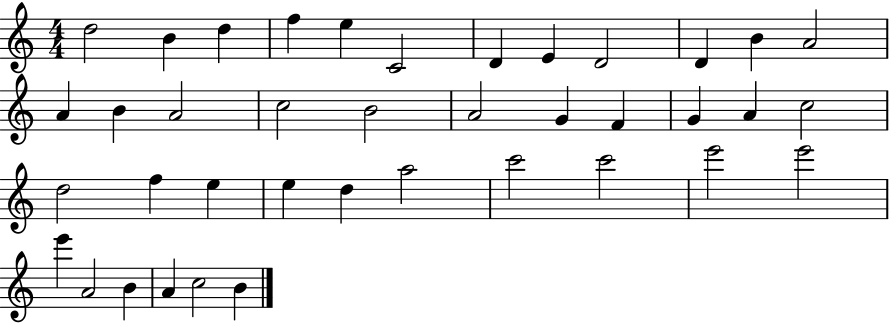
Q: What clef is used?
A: treble